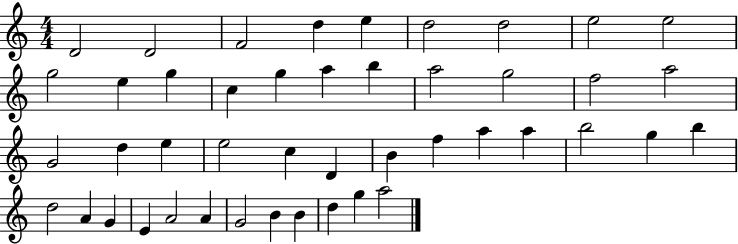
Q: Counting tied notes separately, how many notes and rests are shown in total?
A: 45